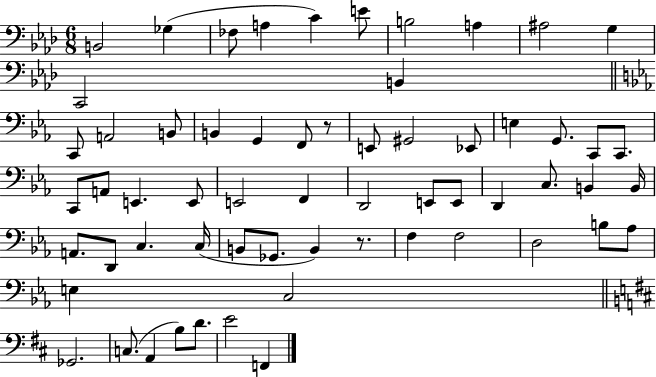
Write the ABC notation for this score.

X:1
T:
M:6/8
L:1/8
K:Ab clef=bass
=B,,4 (_G,2 | _F, =A,2 C2) =E | =B,4 =A,2 | ^A,4 G,2 |
C,,4 =B,,2 ||
K:Cm clef=bass
C,, =A,,4 =B,, | =B,,2 G,,2 F,, z | =E,, ^G,,4 _E,, | =E,2 G,,3/2 C,, C,,3/2 |
C,, =A,, =E,,3 =E,, | =E,,4 F,,2 | D,,4 =E,, =E,, | D,,2 C,3/2 =B,,2 =B,,/2 |
=A,,3/2 D,, C,3 (C,/2 | =B,, _G,,3/2 =B,,2) z3/2 | F,2 F,4 | D,4 =B, A, |
=E,2 C,4 ||
K:Bm clef=bass
_G,,6 | (=C,3/2 A,,2 B,) D3/2 | E4 =F,,2 |]